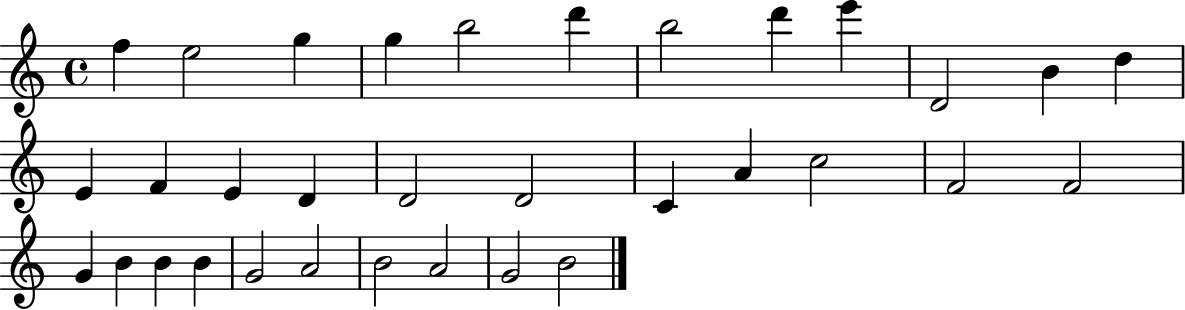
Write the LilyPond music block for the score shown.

{
  \clef treble
  \time 4/4
  \defaultTimeSignature
  \key c \major
  f''4 e''2 g''4 | g''4 b''2 d'''4 | b''2 d'''4 e'''4 | d'2 b'4 d''4 | \break e'4 f'4 e'4 d'4 | d'2 d'2 | c'4 a'4 c''2 | f'2 f'2 | \break g'4 b'4 b'4 b'4 | g'2 a'2 | b'2 a'2 | g'2 b'2 | \break \bar "|."
}